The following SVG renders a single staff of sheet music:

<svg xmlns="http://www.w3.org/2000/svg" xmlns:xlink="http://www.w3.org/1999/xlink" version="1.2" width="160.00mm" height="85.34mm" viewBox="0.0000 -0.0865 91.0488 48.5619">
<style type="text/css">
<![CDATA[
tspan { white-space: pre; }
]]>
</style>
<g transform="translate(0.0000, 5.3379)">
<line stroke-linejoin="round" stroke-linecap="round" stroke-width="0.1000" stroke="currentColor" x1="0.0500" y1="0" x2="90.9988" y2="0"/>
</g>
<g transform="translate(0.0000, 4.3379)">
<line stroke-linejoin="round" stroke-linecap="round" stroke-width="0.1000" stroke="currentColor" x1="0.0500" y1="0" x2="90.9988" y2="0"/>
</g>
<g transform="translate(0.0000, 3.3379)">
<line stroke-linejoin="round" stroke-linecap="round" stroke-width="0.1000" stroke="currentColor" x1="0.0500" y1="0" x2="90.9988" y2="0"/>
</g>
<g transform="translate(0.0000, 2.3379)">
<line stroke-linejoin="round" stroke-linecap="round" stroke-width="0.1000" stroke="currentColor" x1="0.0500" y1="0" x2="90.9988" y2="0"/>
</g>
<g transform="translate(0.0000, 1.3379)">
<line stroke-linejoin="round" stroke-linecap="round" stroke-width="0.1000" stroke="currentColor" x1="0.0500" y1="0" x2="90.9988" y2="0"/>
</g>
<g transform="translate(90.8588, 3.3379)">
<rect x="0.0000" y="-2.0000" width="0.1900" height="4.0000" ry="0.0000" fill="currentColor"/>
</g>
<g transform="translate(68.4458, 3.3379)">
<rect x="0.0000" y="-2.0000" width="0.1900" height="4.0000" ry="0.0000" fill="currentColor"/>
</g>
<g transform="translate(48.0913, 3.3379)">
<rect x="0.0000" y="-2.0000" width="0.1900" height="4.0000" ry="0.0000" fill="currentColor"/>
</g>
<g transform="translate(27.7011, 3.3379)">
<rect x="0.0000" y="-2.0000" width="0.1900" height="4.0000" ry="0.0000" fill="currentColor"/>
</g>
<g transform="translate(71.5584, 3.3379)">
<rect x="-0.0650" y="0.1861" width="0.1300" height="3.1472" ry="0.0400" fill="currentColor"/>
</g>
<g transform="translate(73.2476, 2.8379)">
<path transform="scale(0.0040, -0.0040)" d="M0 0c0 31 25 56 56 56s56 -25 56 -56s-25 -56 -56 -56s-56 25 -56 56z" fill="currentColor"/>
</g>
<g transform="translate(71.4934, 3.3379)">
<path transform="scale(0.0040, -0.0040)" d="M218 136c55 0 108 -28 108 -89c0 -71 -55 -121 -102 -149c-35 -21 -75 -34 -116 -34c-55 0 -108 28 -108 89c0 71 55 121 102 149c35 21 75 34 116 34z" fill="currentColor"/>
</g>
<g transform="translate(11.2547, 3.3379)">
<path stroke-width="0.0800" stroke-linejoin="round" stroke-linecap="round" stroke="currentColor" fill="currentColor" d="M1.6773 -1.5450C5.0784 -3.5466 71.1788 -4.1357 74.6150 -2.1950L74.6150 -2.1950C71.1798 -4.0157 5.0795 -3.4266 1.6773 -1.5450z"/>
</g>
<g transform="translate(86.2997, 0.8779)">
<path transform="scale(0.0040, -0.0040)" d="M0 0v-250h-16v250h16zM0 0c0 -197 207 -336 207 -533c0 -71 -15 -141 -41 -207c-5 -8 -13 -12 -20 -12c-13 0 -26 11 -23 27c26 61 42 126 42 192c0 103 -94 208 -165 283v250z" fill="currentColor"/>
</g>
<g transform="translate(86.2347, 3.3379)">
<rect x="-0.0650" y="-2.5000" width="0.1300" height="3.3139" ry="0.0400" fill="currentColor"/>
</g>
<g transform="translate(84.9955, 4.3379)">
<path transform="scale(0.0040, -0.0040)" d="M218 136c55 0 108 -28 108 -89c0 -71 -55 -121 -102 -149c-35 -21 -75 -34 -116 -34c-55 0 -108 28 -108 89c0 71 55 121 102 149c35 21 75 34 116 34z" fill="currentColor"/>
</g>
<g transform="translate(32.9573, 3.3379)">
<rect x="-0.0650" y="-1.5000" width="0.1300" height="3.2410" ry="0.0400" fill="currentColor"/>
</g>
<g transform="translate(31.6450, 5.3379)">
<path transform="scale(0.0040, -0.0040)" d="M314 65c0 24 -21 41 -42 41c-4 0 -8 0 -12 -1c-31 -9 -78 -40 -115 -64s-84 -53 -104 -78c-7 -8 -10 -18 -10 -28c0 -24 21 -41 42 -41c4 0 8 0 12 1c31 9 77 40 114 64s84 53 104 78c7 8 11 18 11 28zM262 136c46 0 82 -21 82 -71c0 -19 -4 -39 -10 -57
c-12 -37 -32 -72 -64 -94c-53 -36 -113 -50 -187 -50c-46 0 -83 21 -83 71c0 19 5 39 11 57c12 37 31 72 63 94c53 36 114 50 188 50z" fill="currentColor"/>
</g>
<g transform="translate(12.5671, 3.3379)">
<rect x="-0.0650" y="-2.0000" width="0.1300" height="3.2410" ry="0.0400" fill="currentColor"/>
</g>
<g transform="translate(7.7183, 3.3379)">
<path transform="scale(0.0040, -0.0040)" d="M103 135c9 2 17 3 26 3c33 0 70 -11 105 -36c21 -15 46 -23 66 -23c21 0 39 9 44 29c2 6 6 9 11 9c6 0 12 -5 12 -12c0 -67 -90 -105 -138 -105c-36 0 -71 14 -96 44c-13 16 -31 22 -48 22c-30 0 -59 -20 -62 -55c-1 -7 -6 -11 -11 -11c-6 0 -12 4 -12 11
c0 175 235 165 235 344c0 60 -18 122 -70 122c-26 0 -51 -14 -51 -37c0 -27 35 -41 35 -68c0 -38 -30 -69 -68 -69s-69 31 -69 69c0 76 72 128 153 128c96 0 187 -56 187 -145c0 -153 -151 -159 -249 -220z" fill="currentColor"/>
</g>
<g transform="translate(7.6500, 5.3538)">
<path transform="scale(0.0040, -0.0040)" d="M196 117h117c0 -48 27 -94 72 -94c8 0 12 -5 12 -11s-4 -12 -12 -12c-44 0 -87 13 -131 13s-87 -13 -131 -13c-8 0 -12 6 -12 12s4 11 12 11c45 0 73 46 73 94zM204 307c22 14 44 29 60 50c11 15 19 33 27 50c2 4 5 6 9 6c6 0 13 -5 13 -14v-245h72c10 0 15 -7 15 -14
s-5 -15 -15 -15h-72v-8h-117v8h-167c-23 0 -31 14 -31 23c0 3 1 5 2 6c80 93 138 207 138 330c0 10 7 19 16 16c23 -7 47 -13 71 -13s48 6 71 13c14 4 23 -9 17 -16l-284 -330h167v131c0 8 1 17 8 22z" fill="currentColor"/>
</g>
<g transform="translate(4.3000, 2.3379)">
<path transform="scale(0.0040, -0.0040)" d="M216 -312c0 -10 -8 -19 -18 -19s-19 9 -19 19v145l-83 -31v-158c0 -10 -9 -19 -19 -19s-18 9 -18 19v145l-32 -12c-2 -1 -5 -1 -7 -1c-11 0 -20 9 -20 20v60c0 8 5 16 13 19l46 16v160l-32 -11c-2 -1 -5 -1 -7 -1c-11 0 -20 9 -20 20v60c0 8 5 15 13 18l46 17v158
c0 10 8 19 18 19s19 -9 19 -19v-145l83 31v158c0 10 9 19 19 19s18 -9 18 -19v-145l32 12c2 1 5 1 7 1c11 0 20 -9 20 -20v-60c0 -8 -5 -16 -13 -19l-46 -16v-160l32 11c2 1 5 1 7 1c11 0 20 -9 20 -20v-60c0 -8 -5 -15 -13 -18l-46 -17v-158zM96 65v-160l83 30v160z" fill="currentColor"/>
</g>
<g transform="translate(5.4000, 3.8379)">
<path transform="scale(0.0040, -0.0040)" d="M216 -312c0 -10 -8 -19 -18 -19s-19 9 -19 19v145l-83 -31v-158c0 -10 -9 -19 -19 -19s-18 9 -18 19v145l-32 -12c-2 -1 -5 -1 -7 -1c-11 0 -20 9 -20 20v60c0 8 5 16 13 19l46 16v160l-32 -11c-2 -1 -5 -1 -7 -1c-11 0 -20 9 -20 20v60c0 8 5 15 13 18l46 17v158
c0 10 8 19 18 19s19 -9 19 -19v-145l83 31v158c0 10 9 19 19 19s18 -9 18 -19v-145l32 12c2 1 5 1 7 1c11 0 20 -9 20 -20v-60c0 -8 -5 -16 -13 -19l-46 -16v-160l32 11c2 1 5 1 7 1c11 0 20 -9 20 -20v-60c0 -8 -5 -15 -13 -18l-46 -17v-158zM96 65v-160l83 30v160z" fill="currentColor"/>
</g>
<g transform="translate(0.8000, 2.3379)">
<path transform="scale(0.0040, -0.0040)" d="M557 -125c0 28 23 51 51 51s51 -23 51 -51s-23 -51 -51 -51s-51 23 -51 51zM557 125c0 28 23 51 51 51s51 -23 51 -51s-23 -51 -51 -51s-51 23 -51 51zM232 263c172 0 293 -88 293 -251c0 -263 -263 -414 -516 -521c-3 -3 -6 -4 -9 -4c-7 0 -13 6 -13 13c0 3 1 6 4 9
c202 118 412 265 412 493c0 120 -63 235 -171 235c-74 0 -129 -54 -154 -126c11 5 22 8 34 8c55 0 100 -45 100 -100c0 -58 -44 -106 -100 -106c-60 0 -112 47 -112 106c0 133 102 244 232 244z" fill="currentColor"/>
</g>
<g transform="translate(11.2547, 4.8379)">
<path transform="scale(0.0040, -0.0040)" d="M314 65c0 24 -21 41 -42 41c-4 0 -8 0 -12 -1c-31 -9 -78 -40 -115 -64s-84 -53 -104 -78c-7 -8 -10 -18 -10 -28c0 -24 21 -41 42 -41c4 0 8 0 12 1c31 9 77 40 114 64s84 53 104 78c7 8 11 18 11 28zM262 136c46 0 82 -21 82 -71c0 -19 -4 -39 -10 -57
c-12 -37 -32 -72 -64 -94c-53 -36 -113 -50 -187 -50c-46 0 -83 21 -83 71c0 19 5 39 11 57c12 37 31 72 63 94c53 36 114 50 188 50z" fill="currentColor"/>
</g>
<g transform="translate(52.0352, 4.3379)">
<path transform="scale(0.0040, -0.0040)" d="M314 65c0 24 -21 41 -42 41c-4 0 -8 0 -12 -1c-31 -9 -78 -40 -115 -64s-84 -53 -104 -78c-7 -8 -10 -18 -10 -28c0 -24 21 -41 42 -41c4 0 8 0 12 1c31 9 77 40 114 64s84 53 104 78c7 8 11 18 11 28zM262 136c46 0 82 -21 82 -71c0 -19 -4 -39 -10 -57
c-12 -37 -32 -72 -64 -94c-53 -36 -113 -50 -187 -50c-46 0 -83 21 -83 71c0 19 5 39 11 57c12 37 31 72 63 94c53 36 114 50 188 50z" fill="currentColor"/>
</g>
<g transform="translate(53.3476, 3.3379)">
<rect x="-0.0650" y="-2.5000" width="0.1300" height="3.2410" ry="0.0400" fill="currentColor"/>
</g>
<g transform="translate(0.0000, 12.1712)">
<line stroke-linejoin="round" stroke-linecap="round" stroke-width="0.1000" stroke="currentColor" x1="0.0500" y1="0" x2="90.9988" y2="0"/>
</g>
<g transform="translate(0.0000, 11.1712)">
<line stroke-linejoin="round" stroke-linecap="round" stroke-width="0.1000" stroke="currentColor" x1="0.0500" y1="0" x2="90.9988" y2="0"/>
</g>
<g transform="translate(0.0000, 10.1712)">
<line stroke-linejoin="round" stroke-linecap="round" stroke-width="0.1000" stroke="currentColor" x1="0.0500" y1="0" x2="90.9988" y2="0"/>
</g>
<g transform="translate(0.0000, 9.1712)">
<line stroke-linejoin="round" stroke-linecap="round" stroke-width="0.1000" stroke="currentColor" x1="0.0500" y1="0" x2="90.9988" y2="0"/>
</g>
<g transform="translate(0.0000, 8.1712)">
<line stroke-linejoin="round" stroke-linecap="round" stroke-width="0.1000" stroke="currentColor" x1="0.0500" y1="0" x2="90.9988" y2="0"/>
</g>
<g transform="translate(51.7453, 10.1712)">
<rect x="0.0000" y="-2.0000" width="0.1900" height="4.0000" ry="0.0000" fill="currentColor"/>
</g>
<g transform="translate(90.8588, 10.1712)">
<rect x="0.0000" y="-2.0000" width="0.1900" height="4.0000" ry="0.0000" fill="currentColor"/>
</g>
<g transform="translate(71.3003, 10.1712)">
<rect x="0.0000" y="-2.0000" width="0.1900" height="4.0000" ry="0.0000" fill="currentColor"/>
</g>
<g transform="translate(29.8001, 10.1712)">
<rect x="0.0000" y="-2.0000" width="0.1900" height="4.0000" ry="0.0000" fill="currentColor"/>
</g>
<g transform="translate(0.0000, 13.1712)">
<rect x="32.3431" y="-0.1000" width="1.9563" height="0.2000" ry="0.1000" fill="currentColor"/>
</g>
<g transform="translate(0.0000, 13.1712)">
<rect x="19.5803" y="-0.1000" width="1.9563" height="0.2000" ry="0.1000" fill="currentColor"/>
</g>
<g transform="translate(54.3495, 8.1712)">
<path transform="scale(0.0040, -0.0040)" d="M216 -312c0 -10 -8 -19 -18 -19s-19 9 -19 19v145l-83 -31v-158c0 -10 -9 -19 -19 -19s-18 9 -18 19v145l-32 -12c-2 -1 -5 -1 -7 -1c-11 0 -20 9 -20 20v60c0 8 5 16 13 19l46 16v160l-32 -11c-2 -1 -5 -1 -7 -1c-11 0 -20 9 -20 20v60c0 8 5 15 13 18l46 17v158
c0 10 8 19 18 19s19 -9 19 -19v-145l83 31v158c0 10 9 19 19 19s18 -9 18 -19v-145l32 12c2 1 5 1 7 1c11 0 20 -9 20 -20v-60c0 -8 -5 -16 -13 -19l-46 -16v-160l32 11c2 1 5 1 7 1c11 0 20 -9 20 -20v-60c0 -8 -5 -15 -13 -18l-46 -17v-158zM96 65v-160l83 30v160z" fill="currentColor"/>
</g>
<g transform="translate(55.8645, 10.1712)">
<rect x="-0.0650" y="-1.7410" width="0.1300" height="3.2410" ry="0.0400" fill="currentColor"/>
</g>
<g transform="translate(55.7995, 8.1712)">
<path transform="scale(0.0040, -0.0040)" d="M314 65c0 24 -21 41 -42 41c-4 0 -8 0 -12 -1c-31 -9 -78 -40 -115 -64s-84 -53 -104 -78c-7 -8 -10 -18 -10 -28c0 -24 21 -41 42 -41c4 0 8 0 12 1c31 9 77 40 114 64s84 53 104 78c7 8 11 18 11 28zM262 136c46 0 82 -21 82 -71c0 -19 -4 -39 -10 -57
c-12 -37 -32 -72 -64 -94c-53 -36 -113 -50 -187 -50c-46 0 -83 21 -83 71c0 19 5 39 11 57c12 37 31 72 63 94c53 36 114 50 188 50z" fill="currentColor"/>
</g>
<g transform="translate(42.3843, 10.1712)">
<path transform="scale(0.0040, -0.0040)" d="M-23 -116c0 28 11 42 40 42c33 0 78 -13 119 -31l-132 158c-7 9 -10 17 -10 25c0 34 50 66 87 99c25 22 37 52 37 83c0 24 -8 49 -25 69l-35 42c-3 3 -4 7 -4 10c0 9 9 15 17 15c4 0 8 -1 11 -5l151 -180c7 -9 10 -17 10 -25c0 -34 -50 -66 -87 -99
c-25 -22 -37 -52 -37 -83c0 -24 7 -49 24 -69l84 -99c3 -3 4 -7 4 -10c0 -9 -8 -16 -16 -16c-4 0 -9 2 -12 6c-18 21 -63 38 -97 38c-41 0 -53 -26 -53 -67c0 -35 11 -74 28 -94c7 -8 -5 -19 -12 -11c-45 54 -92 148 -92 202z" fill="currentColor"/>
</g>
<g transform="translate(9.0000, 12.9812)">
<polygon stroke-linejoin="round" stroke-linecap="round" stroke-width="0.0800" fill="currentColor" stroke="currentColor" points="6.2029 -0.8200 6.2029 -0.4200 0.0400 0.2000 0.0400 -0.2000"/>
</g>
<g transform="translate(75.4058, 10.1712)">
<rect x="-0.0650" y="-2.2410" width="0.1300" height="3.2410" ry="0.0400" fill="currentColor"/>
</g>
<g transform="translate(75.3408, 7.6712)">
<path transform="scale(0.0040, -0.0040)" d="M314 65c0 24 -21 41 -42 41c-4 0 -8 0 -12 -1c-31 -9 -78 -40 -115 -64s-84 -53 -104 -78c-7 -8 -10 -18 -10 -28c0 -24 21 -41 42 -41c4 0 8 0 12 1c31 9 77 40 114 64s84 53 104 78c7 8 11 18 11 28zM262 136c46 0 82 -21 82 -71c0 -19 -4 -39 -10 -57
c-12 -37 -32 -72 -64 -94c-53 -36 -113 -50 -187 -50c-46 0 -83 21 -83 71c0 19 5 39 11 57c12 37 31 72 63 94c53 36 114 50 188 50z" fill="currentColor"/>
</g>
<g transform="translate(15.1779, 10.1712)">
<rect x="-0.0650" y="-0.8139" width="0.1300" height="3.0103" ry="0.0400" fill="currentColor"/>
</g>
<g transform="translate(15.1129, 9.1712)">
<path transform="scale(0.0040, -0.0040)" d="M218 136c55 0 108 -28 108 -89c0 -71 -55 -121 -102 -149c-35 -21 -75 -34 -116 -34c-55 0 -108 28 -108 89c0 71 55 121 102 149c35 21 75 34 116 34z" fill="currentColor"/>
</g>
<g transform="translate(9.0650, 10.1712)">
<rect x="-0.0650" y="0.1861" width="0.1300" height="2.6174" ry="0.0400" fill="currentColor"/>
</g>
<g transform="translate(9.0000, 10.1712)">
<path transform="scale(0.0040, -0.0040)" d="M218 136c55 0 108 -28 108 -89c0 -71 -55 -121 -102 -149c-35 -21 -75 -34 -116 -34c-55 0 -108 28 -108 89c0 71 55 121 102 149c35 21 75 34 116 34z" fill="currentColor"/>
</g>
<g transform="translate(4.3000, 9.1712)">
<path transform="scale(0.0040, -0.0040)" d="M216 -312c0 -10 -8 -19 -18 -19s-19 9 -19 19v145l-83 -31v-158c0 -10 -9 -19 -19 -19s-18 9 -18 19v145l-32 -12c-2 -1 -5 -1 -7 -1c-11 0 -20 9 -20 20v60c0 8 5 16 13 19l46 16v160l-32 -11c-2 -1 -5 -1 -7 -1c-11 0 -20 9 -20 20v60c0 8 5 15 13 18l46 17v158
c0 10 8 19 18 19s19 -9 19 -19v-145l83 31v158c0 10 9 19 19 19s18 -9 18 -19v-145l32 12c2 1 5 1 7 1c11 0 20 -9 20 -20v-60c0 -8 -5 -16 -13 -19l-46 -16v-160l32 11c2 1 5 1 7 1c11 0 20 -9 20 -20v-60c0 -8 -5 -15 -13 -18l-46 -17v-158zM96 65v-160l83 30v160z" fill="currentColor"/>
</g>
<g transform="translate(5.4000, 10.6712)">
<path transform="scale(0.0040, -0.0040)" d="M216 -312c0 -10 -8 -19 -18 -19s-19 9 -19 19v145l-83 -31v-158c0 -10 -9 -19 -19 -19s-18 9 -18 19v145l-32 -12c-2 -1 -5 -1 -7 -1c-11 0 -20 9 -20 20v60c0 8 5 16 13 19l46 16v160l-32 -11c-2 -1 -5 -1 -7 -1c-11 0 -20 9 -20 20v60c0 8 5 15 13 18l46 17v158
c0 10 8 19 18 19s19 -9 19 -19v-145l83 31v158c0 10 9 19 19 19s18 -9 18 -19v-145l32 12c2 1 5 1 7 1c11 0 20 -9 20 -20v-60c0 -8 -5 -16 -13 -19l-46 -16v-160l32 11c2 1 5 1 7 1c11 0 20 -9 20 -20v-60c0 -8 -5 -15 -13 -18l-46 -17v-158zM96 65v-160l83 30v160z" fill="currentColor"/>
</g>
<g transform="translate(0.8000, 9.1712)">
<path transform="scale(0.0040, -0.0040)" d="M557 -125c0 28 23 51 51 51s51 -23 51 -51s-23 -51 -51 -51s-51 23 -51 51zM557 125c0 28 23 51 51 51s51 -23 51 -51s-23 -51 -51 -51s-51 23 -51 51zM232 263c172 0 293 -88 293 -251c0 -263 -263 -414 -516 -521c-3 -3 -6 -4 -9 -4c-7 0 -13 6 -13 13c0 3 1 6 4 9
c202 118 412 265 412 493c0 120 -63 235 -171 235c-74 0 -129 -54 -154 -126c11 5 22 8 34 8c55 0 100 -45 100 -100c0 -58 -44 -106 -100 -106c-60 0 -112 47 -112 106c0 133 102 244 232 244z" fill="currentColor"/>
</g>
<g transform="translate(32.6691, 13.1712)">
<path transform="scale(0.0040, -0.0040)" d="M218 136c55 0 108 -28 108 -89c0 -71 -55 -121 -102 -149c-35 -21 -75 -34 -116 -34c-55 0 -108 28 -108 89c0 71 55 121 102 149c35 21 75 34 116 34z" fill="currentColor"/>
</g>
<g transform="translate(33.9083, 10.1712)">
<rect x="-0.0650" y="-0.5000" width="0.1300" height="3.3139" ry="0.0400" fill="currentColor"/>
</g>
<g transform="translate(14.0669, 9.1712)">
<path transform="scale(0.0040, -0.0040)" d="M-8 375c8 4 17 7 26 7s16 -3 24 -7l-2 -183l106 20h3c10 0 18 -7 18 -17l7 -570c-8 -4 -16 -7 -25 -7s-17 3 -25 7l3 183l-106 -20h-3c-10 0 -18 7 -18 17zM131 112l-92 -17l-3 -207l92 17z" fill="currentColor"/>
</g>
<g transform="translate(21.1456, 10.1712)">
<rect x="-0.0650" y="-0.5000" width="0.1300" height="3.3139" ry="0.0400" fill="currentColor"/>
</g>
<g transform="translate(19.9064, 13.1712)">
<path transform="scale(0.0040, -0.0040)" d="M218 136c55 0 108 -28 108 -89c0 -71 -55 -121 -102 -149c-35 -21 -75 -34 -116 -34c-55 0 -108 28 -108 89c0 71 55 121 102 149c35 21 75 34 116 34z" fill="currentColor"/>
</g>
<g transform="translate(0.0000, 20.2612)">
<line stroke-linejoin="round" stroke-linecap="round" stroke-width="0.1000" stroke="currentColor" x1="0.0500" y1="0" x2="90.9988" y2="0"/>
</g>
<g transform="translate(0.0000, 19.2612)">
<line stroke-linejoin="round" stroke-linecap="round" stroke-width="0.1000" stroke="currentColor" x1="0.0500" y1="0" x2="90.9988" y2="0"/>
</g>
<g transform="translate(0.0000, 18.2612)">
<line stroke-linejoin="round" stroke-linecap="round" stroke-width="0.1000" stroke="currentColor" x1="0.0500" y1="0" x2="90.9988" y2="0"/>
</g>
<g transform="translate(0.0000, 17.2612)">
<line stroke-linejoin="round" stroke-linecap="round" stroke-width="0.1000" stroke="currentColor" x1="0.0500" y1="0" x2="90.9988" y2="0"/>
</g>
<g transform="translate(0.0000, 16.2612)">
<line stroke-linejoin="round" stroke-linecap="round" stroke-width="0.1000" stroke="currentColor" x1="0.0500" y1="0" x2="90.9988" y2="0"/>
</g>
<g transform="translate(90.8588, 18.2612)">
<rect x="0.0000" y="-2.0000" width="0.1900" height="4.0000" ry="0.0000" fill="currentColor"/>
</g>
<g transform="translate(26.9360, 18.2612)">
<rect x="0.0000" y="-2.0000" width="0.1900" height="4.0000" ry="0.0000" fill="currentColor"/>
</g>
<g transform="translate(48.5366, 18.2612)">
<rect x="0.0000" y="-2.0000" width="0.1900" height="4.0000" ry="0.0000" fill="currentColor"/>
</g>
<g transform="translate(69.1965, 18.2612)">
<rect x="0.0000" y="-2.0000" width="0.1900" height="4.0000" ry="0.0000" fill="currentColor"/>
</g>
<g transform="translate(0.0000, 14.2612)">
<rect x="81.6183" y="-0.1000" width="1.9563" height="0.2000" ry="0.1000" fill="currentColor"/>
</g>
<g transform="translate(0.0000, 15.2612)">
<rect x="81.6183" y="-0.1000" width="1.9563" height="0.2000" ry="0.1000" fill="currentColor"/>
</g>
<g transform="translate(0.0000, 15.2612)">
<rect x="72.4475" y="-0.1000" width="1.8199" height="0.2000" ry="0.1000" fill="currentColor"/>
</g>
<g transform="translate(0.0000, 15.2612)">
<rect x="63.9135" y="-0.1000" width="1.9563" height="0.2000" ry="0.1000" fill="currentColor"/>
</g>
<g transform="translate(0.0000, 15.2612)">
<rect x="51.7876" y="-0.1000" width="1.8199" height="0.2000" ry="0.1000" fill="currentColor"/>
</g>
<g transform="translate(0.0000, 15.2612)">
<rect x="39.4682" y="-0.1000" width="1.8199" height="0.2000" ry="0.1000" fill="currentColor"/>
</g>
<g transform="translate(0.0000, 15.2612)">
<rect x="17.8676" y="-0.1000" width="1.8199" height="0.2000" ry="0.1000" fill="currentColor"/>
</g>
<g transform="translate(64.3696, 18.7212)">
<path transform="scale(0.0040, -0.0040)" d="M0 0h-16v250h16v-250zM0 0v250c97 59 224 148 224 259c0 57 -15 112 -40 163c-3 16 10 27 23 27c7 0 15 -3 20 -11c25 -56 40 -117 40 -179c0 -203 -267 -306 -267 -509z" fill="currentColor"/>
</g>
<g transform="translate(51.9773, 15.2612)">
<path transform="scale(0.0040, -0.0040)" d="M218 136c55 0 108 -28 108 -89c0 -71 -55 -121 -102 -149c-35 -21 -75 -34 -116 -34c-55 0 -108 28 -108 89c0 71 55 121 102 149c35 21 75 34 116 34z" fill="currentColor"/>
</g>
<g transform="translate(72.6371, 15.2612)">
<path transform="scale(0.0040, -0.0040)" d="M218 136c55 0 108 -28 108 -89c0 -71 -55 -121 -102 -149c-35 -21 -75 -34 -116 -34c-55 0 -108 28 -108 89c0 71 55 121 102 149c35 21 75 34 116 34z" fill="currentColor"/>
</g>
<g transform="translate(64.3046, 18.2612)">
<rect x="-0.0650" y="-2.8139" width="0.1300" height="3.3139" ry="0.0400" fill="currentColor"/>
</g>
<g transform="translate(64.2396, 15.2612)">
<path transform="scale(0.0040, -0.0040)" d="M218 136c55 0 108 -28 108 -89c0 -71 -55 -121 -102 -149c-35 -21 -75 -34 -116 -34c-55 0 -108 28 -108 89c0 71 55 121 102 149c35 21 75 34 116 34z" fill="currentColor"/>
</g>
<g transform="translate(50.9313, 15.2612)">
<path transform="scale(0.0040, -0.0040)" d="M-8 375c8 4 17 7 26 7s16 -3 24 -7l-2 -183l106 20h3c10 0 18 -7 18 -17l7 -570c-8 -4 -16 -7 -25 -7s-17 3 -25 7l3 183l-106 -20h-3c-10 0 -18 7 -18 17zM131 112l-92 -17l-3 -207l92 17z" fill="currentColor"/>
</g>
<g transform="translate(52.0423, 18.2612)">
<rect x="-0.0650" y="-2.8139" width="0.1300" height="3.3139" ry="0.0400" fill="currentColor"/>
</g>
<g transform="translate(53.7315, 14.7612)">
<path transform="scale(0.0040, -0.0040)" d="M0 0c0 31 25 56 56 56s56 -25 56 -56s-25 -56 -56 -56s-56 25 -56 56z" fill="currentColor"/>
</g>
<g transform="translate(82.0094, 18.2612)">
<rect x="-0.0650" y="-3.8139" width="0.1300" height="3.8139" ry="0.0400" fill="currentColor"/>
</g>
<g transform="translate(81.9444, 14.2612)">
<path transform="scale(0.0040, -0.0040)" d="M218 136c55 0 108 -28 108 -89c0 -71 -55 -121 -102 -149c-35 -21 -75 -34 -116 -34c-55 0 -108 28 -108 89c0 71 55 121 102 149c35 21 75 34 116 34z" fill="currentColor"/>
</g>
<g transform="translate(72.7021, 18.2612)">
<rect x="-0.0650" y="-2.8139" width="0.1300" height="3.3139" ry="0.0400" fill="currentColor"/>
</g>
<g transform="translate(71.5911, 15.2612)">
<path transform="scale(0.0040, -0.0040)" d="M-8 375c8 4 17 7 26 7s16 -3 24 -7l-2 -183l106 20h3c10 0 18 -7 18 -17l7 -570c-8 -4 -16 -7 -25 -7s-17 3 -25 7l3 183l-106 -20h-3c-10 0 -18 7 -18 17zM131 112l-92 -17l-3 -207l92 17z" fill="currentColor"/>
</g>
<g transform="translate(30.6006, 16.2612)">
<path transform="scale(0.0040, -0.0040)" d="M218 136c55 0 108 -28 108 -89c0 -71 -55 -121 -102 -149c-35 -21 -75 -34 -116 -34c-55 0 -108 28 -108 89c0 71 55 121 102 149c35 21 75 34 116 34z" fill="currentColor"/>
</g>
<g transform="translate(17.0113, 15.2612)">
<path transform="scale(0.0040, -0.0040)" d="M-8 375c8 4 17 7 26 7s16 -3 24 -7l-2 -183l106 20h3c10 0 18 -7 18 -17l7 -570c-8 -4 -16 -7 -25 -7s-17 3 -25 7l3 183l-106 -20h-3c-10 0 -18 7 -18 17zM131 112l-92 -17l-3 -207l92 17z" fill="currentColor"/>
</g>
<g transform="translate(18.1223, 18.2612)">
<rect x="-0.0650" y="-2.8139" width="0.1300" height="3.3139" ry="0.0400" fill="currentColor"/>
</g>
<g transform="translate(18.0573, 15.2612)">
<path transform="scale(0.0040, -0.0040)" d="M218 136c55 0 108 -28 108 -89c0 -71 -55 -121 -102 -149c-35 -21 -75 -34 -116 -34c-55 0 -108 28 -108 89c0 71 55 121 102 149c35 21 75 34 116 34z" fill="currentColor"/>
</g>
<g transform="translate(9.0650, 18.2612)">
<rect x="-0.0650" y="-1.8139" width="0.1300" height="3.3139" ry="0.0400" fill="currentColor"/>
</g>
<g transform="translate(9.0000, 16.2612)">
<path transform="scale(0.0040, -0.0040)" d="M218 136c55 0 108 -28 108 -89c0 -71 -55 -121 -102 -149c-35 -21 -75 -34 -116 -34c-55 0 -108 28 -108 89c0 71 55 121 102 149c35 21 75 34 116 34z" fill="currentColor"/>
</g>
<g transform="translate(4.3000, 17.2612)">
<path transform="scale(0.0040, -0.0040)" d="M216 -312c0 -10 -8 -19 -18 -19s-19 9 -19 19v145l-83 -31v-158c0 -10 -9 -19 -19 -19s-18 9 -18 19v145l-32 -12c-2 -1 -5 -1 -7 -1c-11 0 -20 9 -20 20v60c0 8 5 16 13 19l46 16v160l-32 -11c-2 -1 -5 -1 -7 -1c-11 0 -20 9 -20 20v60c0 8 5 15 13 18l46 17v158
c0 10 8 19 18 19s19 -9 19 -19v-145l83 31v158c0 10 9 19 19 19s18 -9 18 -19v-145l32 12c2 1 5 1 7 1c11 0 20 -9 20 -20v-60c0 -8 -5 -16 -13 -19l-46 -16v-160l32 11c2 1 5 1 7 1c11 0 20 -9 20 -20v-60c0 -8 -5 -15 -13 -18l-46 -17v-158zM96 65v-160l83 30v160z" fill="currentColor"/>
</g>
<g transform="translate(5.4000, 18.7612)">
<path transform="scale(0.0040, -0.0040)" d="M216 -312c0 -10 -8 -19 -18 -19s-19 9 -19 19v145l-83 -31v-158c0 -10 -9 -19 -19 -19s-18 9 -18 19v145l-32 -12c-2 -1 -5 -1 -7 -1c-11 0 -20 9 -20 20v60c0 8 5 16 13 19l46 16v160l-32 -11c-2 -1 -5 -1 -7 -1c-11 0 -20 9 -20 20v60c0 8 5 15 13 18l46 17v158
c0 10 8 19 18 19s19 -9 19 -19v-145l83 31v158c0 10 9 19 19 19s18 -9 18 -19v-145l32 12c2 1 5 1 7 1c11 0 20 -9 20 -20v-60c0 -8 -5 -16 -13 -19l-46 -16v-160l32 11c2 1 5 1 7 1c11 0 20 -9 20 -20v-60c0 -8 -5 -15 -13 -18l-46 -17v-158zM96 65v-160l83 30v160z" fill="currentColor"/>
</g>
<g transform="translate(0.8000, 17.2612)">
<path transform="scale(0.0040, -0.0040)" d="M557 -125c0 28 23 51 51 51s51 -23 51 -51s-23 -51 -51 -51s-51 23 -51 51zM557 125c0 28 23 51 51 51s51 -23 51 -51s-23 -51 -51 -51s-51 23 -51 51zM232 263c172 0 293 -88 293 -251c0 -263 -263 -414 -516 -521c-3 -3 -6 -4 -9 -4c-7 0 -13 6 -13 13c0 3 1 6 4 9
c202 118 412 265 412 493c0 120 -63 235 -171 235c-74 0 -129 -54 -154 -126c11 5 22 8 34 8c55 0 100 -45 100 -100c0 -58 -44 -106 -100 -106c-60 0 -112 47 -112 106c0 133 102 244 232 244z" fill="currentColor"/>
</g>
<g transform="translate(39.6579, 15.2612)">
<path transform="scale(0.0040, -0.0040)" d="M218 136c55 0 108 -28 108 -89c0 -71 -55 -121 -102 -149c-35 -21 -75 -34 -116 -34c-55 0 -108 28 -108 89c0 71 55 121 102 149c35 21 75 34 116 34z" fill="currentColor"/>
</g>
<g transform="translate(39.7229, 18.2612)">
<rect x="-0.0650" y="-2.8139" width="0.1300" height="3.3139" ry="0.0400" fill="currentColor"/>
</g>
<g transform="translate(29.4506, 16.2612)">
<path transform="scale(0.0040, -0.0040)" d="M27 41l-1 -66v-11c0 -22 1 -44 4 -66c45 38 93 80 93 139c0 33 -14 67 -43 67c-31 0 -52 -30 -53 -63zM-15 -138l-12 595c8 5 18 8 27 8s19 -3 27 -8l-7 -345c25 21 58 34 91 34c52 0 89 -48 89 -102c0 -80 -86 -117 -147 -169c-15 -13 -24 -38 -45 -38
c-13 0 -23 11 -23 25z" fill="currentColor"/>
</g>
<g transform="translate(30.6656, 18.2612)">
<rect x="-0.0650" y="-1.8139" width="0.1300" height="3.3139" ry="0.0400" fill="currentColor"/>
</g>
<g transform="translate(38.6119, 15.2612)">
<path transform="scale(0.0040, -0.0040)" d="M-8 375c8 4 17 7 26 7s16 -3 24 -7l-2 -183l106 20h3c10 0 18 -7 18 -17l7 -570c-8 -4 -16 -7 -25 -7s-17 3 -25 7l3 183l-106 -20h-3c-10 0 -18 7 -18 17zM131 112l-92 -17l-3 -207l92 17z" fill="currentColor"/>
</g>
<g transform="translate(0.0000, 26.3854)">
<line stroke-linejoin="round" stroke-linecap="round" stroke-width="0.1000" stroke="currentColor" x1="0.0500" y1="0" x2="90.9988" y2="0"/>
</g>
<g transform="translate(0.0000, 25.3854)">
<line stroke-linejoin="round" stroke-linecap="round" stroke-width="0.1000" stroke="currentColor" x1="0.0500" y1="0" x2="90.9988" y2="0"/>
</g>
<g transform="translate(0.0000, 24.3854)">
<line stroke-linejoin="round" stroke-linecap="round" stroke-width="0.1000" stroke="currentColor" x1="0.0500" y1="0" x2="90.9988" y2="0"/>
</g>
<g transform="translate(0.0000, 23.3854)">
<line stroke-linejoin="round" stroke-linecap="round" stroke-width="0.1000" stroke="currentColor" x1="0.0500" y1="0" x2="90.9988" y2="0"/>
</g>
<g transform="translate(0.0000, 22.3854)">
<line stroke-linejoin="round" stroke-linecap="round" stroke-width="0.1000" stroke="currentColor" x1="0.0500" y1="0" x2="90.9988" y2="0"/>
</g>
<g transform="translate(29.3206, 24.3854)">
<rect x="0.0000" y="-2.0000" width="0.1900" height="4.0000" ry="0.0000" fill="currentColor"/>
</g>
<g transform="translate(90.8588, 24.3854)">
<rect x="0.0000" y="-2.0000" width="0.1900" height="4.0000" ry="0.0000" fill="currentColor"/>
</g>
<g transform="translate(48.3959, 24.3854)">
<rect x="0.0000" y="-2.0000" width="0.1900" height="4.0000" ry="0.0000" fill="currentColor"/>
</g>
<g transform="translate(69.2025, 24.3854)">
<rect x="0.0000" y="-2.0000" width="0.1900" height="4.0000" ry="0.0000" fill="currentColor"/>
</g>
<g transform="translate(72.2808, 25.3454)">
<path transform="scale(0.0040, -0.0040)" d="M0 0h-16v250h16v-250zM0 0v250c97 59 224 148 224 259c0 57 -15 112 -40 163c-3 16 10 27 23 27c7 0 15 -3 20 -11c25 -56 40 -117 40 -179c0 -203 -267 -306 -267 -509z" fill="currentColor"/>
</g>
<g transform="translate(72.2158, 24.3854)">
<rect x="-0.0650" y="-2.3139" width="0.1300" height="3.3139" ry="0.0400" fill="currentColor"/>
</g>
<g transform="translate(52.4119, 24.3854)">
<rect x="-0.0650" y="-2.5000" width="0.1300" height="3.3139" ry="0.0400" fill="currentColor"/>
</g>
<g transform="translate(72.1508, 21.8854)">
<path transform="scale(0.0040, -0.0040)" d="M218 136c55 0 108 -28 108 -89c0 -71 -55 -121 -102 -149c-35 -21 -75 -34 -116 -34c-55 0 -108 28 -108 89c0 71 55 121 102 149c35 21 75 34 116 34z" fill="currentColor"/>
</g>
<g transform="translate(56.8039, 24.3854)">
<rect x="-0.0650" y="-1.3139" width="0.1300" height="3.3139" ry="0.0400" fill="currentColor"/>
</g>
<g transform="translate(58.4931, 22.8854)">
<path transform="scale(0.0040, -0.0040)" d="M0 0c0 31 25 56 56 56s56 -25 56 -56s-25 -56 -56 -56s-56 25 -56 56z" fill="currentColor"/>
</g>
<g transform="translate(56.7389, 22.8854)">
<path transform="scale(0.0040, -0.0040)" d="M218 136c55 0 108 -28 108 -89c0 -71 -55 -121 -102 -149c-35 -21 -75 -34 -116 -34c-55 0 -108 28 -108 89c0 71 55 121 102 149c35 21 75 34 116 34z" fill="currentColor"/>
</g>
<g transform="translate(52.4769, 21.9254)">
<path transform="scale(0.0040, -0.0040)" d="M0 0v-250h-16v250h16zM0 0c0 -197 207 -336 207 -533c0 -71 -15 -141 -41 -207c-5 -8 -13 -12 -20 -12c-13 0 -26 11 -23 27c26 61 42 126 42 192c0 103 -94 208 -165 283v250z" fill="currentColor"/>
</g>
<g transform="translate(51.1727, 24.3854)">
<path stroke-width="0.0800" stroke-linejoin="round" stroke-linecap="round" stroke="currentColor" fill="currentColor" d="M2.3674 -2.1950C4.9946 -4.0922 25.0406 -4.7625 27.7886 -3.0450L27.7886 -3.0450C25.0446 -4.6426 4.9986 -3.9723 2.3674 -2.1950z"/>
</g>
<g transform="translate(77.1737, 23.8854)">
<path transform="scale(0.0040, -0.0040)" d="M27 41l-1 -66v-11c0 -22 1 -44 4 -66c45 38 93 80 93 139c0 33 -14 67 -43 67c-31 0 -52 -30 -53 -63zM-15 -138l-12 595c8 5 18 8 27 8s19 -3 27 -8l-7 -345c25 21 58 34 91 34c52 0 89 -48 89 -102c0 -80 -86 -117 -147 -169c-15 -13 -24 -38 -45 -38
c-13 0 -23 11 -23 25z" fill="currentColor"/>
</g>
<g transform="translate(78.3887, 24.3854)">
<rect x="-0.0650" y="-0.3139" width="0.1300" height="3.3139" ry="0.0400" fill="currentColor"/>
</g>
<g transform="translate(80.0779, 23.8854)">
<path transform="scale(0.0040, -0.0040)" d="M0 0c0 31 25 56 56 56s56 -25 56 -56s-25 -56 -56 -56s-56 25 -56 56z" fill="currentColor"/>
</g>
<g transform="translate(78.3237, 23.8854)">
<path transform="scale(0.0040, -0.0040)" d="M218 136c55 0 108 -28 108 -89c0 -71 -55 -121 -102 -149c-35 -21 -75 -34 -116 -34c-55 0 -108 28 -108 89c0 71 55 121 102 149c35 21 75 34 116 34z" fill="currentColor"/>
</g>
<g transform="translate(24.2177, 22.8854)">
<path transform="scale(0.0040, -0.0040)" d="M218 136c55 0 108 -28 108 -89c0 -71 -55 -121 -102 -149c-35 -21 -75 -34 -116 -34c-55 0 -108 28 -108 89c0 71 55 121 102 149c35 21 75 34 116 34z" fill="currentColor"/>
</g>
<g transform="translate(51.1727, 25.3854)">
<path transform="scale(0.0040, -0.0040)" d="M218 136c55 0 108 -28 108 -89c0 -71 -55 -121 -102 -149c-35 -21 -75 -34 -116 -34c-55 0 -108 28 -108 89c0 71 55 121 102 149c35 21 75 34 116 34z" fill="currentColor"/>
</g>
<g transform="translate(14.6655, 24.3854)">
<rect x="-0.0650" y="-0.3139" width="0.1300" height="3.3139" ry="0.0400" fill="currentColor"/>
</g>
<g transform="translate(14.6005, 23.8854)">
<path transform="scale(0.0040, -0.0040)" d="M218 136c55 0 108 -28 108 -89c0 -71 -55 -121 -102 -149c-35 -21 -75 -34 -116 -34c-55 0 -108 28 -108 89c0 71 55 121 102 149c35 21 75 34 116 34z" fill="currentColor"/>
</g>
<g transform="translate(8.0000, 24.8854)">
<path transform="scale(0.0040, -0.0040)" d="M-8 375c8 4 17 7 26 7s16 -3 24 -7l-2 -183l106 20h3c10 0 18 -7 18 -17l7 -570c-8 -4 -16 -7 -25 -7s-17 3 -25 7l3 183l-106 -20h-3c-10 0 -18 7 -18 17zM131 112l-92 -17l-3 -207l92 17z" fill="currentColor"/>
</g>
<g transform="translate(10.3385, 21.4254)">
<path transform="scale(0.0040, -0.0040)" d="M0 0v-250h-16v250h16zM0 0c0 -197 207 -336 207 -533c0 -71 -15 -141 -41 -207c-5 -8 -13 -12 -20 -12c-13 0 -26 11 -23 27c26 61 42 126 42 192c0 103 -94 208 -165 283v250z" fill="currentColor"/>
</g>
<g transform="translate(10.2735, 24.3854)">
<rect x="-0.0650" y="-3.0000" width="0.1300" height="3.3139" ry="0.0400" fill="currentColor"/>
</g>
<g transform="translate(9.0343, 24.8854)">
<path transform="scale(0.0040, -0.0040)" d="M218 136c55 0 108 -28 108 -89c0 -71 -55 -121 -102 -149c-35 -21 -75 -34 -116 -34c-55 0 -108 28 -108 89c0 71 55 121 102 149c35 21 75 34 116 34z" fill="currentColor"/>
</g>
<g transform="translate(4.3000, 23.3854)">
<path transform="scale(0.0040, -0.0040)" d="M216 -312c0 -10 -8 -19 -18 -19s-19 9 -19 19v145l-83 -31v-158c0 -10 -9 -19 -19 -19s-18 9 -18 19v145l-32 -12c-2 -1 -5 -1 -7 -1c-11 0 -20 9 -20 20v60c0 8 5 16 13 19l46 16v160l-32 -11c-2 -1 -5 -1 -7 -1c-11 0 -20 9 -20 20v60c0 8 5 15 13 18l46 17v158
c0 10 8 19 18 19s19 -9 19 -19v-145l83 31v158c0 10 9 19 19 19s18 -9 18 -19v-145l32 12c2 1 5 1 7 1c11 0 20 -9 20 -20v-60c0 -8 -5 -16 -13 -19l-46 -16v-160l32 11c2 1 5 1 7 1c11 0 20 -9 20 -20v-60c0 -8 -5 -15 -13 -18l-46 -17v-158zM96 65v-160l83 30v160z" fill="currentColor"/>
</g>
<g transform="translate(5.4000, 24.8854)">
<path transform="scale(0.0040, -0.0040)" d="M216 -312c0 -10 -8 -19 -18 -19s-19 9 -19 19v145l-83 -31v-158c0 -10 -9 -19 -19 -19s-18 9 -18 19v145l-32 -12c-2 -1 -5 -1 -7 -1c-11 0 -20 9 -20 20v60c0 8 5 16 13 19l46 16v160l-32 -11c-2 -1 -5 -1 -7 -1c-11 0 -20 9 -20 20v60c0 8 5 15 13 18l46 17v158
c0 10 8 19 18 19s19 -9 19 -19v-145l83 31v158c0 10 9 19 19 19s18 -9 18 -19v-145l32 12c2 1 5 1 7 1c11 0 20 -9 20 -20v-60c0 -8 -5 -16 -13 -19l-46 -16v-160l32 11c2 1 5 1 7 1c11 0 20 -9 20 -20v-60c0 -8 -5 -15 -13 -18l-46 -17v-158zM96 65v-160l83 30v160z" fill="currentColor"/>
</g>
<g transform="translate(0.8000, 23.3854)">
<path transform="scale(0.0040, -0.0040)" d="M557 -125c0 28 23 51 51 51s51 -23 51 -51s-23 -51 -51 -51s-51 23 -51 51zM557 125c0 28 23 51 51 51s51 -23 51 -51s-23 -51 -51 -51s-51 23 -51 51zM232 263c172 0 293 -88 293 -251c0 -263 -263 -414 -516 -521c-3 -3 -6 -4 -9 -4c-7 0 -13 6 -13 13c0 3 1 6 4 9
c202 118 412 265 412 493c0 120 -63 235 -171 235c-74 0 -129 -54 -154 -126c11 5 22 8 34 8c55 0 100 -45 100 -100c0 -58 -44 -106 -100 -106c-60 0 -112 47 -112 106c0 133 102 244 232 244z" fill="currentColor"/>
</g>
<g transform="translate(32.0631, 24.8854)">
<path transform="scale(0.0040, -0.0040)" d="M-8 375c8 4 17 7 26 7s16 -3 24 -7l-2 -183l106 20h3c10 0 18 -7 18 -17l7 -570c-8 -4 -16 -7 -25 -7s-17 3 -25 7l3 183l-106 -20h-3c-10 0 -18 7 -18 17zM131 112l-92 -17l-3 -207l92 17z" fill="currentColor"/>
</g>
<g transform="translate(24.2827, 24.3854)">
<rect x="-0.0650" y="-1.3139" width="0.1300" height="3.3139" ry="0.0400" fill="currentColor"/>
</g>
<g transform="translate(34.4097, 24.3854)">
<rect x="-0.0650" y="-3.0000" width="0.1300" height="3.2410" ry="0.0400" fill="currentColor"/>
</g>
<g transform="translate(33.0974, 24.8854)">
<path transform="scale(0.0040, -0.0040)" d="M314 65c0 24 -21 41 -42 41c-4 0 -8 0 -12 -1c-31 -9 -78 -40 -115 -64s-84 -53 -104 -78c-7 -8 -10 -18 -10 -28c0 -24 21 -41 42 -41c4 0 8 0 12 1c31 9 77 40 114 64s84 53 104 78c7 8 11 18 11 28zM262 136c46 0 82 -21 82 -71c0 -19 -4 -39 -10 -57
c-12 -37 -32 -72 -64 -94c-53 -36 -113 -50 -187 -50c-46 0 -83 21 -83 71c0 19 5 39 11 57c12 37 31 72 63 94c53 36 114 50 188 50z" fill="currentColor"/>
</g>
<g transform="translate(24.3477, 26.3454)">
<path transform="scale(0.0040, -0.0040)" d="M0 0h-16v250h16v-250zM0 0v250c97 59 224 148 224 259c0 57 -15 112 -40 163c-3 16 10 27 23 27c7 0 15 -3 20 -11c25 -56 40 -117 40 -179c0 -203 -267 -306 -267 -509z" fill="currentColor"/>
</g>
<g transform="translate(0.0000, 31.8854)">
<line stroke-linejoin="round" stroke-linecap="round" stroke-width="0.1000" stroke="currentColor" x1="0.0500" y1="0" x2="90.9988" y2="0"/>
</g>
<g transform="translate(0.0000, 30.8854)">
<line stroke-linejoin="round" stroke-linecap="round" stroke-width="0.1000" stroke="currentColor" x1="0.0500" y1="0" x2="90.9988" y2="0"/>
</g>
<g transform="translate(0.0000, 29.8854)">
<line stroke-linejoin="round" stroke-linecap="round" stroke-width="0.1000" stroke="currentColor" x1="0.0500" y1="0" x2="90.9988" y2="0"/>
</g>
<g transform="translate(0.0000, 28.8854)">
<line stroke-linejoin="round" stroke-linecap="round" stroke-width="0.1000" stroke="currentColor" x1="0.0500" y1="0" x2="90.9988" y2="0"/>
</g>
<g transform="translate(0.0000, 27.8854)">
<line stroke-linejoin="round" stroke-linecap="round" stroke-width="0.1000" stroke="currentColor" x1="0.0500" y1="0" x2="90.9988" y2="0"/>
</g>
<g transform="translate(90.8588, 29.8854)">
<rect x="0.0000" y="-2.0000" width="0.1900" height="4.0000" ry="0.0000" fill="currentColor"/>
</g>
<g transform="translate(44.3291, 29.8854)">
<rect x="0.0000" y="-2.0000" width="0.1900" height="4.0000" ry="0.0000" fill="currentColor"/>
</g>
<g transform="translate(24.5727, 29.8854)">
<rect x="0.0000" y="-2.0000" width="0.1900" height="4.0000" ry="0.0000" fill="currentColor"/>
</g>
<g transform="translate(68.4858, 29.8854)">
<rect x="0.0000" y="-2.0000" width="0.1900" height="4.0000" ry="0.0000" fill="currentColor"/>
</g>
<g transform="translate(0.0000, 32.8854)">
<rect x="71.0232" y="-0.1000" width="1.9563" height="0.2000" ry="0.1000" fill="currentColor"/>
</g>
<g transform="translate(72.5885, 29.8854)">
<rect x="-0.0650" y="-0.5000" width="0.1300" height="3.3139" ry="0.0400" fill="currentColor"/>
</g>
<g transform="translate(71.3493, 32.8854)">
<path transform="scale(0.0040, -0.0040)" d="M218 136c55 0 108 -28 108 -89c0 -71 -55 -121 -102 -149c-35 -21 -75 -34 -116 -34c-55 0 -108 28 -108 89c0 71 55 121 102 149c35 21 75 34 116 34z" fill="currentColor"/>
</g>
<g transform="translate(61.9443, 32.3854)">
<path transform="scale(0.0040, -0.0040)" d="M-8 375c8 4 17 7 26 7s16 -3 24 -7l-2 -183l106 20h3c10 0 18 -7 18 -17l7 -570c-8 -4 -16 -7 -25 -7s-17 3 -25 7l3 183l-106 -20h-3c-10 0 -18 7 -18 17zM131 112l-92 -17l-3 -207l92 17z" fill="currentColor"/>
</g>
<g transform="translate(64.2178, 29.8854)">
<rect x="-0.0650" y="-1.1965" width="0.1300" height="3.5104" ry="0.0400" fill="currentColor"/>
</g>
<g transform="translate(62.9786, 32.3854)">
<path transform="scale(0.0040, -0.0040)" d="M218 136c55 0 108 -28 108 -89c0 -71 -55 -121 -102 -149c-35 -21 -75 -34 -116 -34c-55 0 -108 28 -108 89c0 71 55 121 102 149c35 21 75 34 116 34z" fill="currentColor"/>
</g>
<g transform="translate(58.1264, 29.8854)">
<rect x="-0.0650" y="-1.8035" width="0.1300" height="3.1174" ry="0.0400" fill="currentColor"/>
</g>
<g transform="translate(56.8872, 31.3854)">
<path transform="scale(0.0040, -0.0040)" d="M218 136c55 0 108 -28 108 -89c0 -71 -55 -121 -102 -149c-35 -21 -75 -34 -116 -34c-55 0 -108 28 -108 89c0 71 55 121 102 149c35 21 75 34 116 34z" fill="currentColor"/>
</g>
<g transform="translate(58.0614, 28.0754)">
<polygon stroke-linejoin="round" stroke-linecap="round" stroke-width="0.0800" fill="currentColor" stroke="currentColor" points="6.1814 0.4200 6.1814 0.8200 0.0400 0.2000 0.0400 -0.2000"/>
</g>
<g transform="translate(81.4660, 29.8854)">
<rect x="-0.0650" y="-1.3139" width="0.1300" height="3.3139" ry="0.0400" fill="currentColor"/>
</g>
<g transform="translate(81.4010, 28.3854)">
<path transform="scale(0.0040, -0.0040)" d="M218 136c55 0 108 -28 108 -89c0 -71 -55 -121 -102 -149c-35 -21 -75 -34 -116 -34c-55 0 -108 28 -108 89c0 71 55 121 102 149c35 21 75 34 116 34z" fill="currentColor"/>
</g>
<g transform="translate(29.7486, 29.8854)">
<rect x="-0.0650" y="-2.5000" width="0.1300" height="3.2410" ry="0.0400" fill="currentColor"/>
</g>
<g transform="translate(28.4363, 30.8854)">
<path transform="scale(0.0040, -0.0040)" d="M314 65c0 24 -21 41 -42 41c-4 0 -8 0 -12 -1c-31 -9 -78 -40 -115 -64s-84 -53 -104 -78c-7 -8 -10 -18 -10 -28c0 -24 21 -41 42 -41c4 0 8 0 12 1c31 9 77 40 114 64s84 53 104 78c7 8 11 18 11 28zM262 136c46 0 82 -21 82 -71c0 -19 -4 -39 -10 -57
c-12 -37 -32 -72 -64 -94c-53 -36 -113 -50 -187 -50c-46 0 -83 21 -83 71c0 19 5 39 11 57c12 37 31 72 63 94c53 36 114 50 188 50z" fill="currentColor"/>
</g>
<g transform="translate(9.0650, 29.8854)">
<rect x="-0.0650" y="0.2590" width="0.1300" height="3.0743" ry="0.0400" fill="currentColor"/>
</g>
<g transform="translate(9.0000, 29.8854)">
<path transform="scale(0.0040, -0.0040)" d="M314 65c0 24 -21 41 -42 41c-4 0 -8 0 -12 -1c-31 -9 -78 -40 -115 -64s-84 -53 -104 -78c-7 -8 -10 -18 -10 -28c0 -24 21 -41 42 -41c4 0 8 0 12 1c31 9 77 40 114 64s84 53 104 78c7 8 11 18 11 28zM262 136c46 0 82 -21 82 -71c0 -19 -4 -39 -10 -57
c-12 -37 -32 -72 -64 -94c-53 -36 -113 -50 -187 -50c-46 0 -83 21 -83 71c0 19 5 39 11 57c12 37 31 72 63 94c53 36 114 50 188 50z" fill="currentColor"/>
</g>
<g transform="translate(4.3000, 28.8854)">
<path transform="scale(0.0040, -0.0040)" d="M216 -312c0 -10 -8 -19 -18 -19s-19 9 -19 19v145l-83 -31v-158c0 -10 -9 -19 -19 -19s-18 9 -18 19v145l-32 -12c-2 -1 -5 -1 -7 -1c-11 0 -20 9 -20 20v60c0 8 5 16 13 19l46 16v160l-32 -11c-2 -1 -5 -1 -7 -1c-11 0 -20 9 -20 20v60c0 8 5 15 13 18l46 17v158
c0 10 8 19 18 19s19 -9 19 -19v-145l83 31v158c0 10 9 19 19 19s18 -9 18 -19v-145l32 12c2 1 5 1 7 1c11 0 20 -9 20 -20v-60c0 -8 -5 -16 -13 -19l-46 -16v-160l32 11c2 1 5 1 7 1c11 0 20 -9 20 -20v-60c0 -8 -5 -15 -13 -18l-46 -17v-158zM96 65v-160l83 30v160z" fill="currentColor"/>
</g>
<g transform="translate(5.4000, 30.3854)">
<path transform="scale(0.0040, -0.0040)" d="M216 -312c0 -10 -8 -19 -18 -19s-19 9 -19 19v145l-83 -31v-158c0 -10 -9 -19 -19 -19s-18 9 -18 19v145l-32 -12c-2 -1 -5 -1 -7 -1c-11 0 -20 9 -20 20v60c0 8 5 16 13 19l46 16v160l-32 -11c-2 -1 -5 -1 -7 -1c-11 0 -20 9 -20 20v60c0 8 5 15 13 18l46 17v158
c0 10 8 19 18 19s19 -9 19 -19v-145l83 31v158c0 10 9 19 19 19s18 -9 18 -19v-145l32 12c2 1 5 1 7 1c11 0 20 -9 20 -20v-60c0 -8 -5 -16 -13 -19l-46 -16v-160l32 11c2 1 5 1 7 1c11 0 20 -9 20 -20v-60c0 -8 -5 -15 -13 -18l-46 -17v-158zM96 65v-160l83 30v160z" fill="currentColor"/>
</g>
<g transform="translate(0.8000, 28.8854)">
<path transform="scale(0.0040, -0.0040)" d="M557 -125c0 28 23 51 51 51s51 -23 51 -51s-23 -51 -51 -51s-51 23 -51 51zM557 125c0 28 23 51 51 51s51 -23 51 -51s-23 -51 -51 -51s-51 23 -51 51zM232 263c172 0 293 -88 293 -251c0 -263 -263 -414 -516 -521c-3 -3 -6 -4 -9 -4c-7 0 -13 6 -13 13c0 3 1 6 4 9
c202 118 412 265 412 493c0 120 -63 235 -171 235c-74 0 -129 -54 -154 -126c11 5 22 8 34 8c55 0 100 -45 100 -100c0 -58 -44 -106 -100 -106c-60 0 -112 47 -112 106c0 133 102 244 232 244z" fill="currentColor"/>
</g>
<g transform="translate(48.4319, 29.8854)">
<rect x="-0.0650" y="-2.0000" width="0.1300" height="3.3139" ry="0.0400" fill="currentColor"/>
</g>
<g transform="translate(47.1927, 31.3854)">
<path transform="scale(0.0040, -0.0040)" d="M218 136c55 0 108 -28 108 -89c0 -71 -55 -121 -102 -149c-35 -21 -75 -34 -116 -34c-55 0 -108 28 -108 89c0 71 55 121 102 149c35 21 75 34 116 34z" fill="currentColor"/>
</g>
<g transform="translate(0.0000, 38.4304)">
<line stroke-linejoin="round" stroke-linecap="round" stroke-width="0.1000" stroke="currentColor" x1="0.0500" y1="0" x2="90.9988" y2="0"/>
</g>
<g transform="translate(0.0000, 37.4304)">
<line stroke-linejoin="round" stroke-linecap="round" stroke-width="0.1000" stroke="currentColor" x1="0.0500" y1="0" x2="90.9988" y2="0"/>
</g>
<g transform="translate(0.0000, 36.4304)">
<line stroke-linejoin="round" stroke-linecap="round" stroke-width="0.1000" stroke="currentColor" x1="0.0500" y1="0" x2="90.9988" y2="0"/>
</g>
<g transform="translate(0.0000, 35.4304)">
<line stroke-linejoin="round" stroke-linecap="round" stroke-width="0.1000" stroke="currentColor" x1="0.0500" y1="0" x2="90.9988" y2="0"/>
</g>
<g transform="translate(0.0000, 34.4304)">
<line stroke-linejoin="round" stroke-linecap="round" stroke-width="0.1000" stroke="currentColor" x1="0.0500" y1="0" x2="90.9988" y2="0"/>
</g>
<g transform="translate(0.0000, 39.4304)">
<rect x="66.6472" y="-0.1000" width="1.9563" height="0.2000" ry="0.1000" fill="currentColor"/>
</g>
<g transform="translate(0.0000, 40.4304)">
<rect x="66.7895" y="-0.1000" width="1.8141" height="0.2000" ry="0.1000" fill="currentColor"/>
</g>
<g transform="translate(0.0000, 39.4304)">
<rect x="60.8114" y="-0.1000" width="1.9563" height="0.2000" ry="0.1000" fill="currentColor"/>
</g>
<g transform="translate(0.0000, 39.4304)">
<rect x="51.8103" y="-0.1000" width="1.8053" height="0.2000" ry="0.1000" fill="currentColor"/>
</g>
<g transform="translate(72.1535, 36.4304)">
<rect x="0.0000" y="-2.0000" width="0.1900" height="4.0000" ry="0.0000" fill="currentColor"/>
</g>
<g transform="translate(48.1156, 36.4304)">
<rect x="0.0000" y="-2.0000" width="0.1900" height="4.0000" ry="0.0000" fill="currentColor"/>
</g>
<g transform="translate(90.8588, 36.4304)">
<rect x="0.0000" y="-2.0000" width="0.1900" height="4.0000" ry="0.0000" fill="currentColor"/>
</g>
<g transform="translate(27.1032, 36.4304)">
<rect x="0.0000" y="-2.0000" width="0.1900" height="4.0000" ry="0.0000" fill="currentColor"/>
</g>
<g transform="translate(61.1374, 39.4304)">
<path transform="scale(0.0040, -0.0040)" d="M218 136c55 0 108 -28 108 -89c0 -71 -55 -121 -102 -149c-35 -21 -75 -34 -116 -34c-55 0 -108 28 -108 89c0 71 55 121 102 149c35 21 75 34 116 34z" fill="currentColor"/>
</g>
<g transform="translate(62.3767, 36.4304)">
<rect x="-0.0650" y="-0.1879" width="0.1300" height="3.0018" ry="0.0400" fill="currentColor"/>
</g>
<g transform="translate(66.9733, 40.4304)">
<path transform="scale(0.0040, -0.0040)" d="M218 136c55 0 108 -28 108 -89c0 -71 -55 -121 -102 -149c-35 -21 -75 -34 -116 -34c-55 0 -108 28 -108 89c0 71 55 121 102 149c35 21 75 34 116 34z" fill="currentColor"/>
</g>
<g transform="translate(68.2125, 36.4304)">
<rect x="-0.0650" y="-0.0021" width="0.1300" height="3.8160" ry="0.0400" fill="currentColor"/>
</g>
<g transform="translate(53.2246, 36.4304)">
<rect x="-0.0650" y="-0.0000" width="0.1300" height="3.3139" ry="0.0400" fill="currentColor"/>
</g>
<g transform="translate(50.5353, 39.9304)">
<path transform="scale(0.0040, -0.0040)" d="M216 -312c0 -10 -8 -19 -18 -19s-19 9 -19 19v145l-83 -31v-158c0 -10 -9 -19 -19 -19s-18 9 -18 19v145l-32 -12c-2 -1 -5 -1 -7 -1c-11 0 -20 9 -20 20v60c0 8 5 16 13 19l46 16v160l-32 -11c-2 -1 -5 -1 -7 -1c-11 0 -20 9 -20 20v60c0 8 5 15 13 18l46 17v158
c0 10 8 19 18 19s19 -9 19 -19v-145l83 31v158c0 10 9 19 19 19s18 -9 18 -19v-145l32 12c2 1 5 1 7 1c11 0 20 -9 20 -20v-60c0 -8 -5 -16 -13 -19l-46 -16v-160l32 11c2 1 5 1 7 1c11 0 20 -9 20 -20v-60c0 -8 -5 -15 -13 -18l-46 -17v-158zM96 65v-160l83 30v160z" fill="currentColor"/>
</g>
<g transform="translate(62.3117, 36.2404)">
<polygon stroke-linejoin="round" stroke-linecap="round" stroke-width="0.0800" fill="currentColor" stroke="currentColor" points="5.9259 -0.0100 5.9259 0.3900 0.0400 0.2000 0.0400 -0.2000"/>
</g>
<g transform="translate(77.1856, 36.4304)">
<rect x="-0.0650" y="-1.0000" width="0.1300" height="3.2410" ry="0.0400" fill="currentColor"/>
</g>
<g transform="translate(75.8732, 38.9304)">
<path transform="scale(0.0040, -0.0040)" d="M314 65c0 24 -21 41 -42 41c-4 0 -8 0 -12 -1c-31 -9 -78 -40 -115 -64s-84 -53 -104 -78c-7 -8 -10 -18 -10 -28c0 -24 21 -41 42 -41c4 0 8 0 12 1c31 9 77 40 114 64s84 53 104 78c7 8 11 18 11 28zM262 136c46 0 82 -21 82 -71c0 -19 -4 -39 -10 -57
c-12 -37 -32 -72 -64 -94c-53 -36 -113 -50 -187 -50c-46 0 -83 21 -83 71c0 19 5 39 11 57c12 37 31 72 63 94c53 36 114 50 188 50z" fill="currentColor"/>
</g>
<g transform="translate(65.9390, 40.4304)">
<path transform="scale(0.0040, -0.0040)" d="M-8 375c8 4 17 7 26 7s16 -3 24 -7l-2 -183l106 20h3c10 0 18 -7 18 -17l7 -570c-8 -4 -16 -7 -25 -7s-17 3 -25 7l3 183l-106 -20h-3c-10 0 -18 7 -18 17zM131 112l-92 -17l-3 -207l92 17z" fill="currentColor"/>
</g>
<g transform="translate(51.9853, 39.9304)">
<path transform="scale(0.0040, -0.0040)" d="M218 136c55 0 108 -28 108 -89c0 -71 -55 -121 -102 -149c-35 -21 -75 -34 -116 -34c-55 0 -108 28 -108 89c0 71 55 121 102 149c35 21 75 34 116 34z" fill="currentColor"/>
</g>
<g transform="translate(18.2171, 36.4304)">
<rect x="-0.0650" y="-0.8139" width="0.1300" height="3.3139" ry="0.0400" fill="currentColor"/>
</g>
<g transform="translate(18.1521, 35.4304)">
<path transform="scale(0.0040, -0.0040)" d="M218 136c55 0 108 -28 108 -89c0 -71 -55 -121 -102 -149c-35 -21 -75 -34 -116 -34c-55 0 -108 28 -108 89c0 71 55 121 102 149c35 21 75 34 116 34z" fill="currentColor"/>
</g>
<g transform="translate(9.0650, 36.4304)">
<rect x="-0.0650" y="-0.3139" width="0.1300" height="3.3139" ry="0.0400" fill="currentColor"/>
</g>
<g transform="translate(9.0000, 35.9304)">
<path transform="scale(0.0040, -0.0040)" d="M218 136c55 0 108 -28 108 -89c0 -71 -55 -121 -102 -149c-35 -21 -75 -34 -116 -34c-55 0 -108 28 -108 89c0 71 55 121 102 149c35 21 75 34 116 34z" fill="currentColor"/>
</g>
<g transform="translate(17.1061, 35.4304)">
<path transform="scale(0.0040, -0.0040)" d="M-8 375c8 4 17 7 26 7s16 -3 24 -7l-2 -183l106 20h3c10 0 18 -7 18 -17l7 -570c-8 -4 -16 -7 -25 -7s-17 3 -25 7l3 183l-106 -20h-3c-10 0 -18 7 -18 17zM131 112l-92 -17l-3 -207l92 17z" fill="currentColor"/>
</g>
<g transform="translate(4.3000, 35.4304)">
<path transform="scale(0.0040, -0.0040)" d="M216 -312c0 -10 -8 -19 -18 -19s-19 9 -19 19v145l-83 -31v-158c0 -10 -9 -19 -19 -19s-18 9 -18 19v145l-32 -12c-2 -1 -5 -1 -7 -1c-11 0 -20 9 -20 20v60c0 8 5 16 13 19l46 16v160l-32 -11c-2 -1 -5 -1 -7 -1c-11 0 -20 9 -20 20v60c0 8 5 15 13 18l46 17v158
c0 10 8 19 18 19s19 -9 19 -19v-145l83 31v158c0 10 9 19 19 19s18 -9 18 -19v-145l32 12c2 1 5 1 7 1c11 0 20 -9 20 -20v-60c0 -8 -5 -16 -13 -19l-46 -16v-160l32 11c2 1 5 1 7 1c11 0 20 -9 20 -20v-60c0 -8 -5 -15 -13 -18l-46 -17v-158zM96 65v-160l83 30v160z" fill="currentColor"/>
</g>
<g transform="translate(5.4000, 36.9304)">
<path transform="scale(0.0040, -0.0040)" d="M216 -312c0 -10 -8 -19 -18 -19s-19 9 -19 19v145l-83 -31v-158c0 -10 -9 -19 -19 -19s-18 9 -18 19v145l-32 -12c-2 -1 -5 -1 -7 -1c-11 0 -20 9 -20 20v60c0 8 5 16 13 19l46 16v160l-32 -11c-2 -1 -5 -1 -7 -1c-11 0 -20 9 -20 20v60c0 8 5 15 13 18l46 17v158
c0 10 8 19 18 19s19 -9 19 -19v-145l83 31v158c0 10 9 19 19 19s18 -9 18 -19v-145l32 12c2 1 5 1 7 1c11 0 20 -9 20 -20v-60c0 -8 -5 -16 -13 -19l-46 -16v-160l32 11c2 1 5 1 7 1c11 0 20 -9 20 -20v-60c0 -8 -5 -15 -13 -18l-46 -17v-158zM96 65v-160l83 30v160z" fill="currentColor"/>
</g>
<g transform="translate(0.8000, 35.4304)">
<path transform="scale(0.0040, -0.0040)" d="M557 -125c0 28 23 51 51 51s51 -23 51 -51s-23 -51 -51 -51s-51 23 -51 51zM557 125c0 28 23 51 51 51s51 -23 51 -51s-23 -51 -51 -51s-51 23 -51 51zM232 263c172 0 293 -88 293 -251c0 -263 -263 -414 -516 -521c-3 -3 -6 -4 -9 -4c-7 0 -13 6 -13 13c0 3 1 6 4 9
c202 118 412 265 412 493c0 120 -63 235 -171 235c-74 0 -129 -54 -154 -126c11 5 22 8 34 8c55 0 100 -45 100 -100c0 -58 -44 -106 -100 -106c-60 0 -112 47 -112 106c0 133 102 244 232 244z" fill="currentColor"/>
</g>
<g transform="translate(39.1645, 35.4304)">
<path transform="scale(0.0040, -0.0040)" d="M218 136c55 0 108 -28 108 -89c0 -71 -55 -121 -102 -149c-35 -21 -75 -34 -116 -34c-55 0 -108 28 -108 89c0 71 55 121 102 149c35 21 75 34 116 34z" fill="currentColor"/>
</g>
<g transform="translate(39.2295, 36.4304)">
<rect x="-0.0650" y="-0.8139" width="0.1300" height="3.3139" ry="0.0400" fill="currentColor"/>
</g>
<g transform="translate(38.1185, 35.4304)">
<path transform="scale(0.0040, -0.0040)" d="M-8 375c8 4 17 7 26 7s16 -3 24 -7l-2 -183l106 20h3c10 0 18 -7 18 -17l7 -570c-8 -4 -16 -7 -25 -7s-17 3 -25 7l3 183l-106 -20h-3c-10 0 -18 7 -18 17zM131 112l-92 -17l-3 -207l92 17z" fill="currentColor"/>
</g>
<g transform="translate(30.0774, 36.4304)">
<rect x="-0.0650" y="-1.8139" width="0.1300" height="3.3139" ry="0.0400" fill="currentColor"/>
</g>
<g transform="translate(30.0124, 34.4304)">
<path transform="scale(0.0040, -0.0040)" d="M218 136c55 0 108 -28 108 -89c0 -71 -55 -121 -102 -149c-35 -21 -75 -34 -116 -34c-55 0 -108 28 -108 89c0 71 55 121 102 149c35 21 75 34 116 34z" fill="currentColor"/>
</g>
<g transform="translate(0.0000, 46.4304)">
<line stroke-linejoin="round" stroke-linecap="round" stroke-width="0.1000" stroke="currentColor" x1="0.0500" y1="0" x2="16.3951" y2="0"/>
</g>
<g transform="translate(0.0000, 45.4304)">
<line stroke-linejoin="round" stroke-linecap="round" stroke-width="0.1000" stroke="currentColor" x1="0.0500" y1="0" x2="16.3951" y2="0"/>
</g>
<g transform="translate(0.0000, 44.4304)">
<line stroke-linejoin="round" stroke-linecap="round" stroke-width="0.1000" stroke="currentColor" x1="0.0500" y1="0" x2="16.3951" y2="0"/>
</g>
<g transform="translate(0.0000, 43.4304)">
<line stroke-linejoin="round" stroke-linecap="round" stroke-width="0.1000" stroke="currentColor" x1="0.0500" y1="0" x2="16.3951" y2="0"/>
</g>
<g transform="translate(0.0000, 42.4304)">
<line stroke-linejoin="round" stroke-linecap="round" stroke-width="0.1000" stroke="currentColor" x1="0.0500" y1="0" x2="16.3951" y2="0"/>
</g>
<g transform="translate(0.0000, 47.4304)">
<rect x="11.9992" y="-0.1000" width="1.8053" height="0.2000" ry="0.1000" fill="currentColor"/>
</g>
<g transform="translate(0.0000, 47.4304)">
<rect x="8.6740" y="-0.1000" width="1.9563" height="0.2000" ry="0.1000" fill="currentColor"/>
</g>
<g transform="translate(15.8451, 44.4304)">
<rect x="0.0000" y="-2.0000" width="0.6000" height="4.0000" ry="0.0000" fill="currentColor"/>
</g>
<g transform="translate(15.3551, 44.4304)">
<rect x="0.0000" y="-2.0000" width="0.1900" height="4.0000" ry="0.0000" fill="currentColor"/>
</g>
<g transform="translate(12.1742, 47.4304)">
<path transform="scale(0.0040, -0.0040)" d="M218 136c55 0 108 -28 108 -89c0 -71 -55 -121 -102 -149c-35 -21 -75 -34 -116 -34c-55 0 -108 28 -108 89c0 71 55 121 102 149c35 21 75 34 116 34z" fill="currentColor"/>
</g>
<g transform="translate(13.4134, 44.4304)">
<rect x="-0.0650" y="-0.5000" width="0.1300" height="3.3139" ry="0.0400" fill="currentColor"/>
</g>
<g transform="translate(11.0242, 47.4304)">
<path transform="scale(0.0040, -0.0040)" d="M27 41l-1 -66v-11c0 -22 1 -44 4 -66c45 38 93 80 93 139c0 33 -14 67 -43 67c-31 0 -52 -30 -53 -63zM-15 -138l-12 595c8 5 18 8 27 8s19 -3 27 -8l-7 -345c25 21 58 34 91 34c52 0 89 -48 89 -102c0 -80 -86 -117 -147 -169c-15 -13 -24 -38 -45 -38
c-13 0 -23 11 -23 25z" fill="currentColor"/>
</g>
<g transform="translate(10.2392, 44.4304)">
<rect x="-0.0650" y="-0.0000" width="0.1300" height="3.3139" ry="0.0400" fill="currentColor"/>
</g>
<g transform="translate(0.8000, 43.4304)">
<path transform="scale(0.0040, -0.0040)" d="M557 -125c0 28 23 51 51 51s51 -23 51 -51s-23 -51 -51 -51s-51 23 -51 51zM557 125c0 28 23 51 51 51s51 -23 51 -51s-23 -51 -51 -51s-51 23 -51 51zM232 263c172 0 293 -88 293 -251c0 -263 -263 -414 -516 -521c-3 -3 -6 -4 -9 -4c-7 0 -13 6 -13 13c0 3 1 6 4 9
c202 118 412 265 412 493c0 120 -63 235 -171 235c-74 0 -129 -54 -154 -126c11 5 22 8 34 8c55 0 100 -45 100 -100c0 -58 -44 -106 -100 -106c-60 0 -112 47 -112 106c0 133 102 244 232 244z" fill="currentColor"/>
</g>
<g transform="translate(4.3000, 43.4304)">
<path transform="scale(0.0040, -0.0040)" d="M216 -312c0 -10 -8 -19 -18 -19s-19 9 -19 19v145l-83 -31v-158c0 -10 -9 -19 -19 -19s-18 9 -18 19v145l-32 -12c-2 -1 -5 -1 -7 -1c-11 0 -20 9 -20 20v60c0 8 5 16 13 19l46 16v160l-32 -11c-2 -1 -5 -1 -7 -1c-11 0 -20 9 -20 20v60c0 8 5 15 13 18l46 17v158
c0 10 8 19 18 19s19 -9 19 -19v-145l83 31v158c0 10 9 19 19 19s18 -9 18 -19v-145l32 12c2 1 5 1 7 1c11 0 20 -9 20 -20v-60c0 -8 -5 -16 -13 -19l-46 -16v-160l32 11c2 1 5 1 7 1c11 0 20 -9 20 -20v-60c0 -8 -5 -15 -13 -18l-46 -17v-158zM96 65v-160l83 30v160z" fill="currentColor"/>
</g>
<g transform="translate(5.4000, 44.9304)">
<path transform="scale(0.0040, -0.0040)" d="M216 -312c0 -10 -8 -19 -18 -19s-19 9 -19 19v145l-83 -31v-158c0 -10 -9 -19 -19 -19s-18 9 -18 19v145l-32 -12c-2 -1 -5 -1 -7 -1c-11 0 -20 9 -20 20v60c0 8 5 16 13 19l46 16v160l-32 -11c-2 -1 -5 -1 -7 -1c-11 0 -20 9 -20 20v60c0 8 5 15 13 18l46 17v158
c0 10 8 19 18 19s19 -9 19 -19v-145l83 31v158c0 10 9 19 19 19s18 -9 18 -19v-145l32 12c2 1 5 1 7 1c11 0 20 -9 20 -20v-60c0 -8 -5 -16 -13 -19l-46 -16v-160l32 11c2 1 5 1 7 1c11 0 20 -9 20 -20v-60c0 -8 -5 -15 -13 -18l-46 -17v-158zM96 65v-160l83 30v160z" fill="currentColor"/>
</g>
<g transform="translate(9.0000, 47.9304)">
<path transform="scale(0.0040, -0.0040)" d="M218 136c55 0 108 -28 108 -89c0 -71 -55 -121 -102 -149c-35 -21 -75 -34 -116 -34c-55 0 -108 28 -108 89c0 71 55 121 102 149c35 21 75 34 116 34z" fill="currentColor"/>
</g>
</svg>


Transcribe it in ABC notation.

X:1
T:
M:2/4
L:1/8
K:D clef=bass
(A,,4 | G,,4 | B,,4 | D,3 B,,) |
D, =F, E,,2 | E,,2 z2 | ^A,4 | B,4 |
A,2 =C2 | _A,2 =C2 | =C3 =C | =C2 E2 |
=C, E,2 G, | =C,4 | (B,, G,3 | B, _E,3) |
D,4 | B,,4 | A,,2 A,, =F,, | E,,2 G,2 |
E,2 =F,2 | A,2 =F,2 | ^D,,2 E,, =C,, | F,,4 |
D,,2 _E,,2 |]